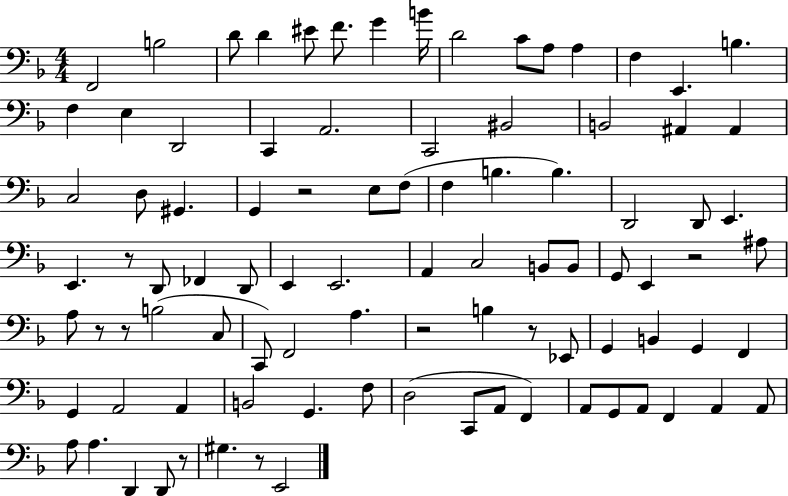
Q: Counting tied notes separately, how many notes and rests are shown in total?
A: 93